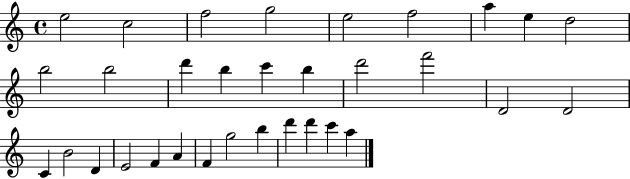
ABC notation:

X:1
T:
M:C
L:1/8
K:C
e4 c4 | f4 g4 | e4 f4 | a2 e2 d4 |
b4 b4 | d'2 b2 c'2 b2 | d'4 f'4 | D4 D4 |
C2 B4 D2 | E4 F2 A2 | F2 g4 b2 | d'2 d'2 c'2 a2 |]